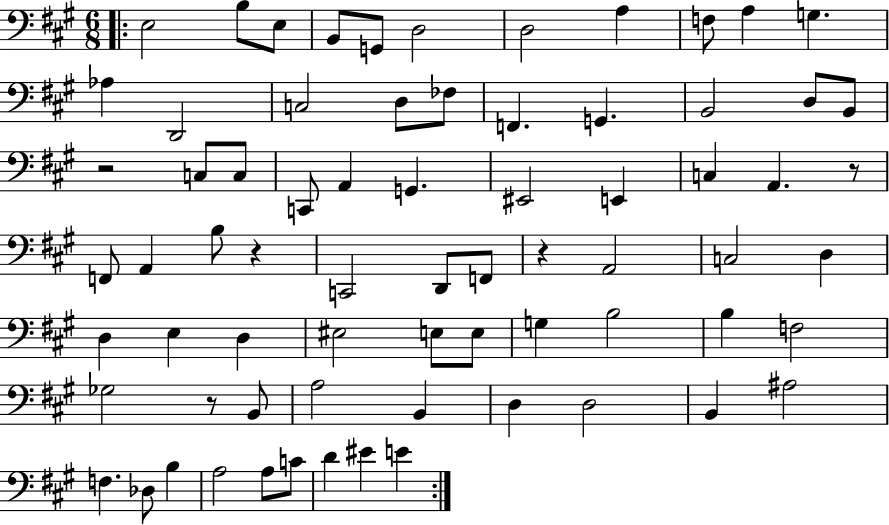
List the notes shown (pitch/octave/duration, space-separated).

E3/h B3/e E3/e B2/e G2/e D3/h D3/h A3/q F3/e A3/q G3/q. Ab3/q D2/h C3/h D3/e Fb3/e F2/q. G2/q. B2/h D3/e B2/e R/h C3/e C3/e C2/e A2/q G2/q. E#2/h E2/q C3/q A2/q. R/e F2/e A2/q B3/e R/q C2/h D2/e F2/e R/q A2/h C3/h D3/q D3/q E3/q D3/q E#3/h E3/e E3/e G3/q B3/h B3/q F3/h Gb3/h R/e B2/e A3/h B2/q D3/q D3/h B2/q A#3/h F3/q. Db3/e B3/q A3/h A3/e C4/e D4/q E#4/q E4/q